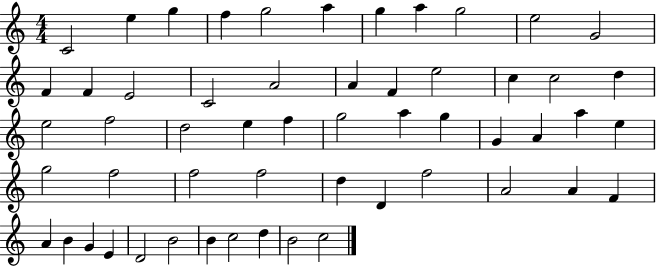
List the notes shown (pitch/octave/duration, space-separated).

C4/h E5/q G5/q F5/q G5/h A5/q G5/q A5/q G5/h E5/h G4/h F4/q F4/q E4/h C4/h A4/h A4/q F4/q E5/h C5/q C5/h D5/q E5/h F5/h D5/h E5/q F5/q G5/h A5/q G5/q G4/q A4/q A5/q E5/q G5/h F5/h F5/h F5/h D5/q D4/q F5/h A4/h A4/q F4/q A4/q B4/q G4/q E4/q D4/h B4/h B4/q C5/h D5/q B4/h C5/h